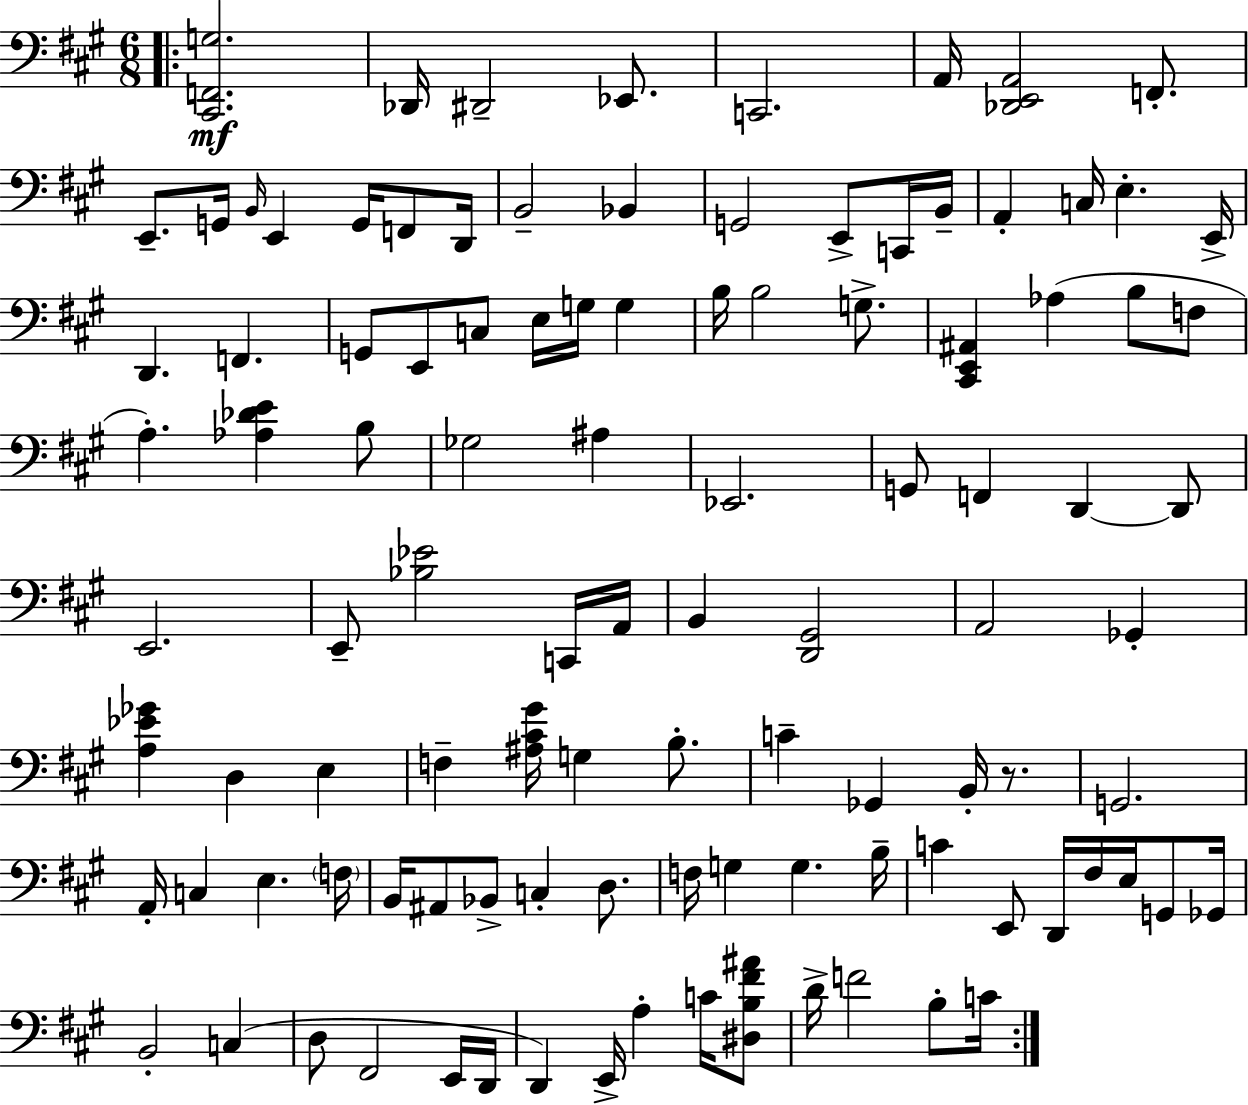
[C#2,F2,G3]/h. Db2/s D#2/h Eb2/e. C2/h. A2/s [Db2,E2,A2]/h F2/e. E2/e. G2/s {B2/s} E2/q G2/s F2/e D2/s B2/h Bb2/q G2/h E2/e C2/s B2/s A2/q C3/s E3/q. E2/s D2/q. F2/q. G2/e E2/e C3/e E3/s G3/s G3/q B3/s B3/h G3/e. [C#2,E2,A#2]/q Ab3/q B3/e F3/e A3/q. [Ab3,Db4,E4]/q B3/e Gb3/h A#3/q Eb2/h. G2/e F2/q D2/q D2/e E2/h. E2/e [Bb3,Eb4]/h C2/s A2/s B2/q [D2,G#2]/h A2/h Gb2/q [A3,Eb4,Gb4]/q D3/q E3/q F3/q [A#3,C#4,G#4]/s G3/q B3/e. C4/q Gb2/q B2/s R/e. G2/h. A2/s C3/q E3/q. F3/s B2/s A#2/e Bb2/e C3/q D3/e. F3/s G3/q G3/q. B3/s C4/q E2/e D2/s F#3/s E3/s G2/e Gb2/s B2/h C3/q D3/e F#2/h E2/s D2/s D2/q E2/s A3/q C4/s [D#3,B3,F#4,A#4]/e D4/s F4/h B3/e C4/s